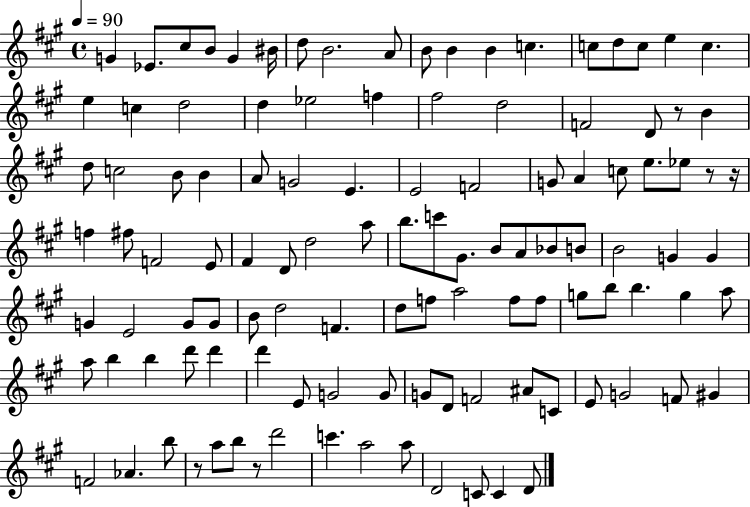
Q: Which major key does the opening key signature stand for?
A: A major